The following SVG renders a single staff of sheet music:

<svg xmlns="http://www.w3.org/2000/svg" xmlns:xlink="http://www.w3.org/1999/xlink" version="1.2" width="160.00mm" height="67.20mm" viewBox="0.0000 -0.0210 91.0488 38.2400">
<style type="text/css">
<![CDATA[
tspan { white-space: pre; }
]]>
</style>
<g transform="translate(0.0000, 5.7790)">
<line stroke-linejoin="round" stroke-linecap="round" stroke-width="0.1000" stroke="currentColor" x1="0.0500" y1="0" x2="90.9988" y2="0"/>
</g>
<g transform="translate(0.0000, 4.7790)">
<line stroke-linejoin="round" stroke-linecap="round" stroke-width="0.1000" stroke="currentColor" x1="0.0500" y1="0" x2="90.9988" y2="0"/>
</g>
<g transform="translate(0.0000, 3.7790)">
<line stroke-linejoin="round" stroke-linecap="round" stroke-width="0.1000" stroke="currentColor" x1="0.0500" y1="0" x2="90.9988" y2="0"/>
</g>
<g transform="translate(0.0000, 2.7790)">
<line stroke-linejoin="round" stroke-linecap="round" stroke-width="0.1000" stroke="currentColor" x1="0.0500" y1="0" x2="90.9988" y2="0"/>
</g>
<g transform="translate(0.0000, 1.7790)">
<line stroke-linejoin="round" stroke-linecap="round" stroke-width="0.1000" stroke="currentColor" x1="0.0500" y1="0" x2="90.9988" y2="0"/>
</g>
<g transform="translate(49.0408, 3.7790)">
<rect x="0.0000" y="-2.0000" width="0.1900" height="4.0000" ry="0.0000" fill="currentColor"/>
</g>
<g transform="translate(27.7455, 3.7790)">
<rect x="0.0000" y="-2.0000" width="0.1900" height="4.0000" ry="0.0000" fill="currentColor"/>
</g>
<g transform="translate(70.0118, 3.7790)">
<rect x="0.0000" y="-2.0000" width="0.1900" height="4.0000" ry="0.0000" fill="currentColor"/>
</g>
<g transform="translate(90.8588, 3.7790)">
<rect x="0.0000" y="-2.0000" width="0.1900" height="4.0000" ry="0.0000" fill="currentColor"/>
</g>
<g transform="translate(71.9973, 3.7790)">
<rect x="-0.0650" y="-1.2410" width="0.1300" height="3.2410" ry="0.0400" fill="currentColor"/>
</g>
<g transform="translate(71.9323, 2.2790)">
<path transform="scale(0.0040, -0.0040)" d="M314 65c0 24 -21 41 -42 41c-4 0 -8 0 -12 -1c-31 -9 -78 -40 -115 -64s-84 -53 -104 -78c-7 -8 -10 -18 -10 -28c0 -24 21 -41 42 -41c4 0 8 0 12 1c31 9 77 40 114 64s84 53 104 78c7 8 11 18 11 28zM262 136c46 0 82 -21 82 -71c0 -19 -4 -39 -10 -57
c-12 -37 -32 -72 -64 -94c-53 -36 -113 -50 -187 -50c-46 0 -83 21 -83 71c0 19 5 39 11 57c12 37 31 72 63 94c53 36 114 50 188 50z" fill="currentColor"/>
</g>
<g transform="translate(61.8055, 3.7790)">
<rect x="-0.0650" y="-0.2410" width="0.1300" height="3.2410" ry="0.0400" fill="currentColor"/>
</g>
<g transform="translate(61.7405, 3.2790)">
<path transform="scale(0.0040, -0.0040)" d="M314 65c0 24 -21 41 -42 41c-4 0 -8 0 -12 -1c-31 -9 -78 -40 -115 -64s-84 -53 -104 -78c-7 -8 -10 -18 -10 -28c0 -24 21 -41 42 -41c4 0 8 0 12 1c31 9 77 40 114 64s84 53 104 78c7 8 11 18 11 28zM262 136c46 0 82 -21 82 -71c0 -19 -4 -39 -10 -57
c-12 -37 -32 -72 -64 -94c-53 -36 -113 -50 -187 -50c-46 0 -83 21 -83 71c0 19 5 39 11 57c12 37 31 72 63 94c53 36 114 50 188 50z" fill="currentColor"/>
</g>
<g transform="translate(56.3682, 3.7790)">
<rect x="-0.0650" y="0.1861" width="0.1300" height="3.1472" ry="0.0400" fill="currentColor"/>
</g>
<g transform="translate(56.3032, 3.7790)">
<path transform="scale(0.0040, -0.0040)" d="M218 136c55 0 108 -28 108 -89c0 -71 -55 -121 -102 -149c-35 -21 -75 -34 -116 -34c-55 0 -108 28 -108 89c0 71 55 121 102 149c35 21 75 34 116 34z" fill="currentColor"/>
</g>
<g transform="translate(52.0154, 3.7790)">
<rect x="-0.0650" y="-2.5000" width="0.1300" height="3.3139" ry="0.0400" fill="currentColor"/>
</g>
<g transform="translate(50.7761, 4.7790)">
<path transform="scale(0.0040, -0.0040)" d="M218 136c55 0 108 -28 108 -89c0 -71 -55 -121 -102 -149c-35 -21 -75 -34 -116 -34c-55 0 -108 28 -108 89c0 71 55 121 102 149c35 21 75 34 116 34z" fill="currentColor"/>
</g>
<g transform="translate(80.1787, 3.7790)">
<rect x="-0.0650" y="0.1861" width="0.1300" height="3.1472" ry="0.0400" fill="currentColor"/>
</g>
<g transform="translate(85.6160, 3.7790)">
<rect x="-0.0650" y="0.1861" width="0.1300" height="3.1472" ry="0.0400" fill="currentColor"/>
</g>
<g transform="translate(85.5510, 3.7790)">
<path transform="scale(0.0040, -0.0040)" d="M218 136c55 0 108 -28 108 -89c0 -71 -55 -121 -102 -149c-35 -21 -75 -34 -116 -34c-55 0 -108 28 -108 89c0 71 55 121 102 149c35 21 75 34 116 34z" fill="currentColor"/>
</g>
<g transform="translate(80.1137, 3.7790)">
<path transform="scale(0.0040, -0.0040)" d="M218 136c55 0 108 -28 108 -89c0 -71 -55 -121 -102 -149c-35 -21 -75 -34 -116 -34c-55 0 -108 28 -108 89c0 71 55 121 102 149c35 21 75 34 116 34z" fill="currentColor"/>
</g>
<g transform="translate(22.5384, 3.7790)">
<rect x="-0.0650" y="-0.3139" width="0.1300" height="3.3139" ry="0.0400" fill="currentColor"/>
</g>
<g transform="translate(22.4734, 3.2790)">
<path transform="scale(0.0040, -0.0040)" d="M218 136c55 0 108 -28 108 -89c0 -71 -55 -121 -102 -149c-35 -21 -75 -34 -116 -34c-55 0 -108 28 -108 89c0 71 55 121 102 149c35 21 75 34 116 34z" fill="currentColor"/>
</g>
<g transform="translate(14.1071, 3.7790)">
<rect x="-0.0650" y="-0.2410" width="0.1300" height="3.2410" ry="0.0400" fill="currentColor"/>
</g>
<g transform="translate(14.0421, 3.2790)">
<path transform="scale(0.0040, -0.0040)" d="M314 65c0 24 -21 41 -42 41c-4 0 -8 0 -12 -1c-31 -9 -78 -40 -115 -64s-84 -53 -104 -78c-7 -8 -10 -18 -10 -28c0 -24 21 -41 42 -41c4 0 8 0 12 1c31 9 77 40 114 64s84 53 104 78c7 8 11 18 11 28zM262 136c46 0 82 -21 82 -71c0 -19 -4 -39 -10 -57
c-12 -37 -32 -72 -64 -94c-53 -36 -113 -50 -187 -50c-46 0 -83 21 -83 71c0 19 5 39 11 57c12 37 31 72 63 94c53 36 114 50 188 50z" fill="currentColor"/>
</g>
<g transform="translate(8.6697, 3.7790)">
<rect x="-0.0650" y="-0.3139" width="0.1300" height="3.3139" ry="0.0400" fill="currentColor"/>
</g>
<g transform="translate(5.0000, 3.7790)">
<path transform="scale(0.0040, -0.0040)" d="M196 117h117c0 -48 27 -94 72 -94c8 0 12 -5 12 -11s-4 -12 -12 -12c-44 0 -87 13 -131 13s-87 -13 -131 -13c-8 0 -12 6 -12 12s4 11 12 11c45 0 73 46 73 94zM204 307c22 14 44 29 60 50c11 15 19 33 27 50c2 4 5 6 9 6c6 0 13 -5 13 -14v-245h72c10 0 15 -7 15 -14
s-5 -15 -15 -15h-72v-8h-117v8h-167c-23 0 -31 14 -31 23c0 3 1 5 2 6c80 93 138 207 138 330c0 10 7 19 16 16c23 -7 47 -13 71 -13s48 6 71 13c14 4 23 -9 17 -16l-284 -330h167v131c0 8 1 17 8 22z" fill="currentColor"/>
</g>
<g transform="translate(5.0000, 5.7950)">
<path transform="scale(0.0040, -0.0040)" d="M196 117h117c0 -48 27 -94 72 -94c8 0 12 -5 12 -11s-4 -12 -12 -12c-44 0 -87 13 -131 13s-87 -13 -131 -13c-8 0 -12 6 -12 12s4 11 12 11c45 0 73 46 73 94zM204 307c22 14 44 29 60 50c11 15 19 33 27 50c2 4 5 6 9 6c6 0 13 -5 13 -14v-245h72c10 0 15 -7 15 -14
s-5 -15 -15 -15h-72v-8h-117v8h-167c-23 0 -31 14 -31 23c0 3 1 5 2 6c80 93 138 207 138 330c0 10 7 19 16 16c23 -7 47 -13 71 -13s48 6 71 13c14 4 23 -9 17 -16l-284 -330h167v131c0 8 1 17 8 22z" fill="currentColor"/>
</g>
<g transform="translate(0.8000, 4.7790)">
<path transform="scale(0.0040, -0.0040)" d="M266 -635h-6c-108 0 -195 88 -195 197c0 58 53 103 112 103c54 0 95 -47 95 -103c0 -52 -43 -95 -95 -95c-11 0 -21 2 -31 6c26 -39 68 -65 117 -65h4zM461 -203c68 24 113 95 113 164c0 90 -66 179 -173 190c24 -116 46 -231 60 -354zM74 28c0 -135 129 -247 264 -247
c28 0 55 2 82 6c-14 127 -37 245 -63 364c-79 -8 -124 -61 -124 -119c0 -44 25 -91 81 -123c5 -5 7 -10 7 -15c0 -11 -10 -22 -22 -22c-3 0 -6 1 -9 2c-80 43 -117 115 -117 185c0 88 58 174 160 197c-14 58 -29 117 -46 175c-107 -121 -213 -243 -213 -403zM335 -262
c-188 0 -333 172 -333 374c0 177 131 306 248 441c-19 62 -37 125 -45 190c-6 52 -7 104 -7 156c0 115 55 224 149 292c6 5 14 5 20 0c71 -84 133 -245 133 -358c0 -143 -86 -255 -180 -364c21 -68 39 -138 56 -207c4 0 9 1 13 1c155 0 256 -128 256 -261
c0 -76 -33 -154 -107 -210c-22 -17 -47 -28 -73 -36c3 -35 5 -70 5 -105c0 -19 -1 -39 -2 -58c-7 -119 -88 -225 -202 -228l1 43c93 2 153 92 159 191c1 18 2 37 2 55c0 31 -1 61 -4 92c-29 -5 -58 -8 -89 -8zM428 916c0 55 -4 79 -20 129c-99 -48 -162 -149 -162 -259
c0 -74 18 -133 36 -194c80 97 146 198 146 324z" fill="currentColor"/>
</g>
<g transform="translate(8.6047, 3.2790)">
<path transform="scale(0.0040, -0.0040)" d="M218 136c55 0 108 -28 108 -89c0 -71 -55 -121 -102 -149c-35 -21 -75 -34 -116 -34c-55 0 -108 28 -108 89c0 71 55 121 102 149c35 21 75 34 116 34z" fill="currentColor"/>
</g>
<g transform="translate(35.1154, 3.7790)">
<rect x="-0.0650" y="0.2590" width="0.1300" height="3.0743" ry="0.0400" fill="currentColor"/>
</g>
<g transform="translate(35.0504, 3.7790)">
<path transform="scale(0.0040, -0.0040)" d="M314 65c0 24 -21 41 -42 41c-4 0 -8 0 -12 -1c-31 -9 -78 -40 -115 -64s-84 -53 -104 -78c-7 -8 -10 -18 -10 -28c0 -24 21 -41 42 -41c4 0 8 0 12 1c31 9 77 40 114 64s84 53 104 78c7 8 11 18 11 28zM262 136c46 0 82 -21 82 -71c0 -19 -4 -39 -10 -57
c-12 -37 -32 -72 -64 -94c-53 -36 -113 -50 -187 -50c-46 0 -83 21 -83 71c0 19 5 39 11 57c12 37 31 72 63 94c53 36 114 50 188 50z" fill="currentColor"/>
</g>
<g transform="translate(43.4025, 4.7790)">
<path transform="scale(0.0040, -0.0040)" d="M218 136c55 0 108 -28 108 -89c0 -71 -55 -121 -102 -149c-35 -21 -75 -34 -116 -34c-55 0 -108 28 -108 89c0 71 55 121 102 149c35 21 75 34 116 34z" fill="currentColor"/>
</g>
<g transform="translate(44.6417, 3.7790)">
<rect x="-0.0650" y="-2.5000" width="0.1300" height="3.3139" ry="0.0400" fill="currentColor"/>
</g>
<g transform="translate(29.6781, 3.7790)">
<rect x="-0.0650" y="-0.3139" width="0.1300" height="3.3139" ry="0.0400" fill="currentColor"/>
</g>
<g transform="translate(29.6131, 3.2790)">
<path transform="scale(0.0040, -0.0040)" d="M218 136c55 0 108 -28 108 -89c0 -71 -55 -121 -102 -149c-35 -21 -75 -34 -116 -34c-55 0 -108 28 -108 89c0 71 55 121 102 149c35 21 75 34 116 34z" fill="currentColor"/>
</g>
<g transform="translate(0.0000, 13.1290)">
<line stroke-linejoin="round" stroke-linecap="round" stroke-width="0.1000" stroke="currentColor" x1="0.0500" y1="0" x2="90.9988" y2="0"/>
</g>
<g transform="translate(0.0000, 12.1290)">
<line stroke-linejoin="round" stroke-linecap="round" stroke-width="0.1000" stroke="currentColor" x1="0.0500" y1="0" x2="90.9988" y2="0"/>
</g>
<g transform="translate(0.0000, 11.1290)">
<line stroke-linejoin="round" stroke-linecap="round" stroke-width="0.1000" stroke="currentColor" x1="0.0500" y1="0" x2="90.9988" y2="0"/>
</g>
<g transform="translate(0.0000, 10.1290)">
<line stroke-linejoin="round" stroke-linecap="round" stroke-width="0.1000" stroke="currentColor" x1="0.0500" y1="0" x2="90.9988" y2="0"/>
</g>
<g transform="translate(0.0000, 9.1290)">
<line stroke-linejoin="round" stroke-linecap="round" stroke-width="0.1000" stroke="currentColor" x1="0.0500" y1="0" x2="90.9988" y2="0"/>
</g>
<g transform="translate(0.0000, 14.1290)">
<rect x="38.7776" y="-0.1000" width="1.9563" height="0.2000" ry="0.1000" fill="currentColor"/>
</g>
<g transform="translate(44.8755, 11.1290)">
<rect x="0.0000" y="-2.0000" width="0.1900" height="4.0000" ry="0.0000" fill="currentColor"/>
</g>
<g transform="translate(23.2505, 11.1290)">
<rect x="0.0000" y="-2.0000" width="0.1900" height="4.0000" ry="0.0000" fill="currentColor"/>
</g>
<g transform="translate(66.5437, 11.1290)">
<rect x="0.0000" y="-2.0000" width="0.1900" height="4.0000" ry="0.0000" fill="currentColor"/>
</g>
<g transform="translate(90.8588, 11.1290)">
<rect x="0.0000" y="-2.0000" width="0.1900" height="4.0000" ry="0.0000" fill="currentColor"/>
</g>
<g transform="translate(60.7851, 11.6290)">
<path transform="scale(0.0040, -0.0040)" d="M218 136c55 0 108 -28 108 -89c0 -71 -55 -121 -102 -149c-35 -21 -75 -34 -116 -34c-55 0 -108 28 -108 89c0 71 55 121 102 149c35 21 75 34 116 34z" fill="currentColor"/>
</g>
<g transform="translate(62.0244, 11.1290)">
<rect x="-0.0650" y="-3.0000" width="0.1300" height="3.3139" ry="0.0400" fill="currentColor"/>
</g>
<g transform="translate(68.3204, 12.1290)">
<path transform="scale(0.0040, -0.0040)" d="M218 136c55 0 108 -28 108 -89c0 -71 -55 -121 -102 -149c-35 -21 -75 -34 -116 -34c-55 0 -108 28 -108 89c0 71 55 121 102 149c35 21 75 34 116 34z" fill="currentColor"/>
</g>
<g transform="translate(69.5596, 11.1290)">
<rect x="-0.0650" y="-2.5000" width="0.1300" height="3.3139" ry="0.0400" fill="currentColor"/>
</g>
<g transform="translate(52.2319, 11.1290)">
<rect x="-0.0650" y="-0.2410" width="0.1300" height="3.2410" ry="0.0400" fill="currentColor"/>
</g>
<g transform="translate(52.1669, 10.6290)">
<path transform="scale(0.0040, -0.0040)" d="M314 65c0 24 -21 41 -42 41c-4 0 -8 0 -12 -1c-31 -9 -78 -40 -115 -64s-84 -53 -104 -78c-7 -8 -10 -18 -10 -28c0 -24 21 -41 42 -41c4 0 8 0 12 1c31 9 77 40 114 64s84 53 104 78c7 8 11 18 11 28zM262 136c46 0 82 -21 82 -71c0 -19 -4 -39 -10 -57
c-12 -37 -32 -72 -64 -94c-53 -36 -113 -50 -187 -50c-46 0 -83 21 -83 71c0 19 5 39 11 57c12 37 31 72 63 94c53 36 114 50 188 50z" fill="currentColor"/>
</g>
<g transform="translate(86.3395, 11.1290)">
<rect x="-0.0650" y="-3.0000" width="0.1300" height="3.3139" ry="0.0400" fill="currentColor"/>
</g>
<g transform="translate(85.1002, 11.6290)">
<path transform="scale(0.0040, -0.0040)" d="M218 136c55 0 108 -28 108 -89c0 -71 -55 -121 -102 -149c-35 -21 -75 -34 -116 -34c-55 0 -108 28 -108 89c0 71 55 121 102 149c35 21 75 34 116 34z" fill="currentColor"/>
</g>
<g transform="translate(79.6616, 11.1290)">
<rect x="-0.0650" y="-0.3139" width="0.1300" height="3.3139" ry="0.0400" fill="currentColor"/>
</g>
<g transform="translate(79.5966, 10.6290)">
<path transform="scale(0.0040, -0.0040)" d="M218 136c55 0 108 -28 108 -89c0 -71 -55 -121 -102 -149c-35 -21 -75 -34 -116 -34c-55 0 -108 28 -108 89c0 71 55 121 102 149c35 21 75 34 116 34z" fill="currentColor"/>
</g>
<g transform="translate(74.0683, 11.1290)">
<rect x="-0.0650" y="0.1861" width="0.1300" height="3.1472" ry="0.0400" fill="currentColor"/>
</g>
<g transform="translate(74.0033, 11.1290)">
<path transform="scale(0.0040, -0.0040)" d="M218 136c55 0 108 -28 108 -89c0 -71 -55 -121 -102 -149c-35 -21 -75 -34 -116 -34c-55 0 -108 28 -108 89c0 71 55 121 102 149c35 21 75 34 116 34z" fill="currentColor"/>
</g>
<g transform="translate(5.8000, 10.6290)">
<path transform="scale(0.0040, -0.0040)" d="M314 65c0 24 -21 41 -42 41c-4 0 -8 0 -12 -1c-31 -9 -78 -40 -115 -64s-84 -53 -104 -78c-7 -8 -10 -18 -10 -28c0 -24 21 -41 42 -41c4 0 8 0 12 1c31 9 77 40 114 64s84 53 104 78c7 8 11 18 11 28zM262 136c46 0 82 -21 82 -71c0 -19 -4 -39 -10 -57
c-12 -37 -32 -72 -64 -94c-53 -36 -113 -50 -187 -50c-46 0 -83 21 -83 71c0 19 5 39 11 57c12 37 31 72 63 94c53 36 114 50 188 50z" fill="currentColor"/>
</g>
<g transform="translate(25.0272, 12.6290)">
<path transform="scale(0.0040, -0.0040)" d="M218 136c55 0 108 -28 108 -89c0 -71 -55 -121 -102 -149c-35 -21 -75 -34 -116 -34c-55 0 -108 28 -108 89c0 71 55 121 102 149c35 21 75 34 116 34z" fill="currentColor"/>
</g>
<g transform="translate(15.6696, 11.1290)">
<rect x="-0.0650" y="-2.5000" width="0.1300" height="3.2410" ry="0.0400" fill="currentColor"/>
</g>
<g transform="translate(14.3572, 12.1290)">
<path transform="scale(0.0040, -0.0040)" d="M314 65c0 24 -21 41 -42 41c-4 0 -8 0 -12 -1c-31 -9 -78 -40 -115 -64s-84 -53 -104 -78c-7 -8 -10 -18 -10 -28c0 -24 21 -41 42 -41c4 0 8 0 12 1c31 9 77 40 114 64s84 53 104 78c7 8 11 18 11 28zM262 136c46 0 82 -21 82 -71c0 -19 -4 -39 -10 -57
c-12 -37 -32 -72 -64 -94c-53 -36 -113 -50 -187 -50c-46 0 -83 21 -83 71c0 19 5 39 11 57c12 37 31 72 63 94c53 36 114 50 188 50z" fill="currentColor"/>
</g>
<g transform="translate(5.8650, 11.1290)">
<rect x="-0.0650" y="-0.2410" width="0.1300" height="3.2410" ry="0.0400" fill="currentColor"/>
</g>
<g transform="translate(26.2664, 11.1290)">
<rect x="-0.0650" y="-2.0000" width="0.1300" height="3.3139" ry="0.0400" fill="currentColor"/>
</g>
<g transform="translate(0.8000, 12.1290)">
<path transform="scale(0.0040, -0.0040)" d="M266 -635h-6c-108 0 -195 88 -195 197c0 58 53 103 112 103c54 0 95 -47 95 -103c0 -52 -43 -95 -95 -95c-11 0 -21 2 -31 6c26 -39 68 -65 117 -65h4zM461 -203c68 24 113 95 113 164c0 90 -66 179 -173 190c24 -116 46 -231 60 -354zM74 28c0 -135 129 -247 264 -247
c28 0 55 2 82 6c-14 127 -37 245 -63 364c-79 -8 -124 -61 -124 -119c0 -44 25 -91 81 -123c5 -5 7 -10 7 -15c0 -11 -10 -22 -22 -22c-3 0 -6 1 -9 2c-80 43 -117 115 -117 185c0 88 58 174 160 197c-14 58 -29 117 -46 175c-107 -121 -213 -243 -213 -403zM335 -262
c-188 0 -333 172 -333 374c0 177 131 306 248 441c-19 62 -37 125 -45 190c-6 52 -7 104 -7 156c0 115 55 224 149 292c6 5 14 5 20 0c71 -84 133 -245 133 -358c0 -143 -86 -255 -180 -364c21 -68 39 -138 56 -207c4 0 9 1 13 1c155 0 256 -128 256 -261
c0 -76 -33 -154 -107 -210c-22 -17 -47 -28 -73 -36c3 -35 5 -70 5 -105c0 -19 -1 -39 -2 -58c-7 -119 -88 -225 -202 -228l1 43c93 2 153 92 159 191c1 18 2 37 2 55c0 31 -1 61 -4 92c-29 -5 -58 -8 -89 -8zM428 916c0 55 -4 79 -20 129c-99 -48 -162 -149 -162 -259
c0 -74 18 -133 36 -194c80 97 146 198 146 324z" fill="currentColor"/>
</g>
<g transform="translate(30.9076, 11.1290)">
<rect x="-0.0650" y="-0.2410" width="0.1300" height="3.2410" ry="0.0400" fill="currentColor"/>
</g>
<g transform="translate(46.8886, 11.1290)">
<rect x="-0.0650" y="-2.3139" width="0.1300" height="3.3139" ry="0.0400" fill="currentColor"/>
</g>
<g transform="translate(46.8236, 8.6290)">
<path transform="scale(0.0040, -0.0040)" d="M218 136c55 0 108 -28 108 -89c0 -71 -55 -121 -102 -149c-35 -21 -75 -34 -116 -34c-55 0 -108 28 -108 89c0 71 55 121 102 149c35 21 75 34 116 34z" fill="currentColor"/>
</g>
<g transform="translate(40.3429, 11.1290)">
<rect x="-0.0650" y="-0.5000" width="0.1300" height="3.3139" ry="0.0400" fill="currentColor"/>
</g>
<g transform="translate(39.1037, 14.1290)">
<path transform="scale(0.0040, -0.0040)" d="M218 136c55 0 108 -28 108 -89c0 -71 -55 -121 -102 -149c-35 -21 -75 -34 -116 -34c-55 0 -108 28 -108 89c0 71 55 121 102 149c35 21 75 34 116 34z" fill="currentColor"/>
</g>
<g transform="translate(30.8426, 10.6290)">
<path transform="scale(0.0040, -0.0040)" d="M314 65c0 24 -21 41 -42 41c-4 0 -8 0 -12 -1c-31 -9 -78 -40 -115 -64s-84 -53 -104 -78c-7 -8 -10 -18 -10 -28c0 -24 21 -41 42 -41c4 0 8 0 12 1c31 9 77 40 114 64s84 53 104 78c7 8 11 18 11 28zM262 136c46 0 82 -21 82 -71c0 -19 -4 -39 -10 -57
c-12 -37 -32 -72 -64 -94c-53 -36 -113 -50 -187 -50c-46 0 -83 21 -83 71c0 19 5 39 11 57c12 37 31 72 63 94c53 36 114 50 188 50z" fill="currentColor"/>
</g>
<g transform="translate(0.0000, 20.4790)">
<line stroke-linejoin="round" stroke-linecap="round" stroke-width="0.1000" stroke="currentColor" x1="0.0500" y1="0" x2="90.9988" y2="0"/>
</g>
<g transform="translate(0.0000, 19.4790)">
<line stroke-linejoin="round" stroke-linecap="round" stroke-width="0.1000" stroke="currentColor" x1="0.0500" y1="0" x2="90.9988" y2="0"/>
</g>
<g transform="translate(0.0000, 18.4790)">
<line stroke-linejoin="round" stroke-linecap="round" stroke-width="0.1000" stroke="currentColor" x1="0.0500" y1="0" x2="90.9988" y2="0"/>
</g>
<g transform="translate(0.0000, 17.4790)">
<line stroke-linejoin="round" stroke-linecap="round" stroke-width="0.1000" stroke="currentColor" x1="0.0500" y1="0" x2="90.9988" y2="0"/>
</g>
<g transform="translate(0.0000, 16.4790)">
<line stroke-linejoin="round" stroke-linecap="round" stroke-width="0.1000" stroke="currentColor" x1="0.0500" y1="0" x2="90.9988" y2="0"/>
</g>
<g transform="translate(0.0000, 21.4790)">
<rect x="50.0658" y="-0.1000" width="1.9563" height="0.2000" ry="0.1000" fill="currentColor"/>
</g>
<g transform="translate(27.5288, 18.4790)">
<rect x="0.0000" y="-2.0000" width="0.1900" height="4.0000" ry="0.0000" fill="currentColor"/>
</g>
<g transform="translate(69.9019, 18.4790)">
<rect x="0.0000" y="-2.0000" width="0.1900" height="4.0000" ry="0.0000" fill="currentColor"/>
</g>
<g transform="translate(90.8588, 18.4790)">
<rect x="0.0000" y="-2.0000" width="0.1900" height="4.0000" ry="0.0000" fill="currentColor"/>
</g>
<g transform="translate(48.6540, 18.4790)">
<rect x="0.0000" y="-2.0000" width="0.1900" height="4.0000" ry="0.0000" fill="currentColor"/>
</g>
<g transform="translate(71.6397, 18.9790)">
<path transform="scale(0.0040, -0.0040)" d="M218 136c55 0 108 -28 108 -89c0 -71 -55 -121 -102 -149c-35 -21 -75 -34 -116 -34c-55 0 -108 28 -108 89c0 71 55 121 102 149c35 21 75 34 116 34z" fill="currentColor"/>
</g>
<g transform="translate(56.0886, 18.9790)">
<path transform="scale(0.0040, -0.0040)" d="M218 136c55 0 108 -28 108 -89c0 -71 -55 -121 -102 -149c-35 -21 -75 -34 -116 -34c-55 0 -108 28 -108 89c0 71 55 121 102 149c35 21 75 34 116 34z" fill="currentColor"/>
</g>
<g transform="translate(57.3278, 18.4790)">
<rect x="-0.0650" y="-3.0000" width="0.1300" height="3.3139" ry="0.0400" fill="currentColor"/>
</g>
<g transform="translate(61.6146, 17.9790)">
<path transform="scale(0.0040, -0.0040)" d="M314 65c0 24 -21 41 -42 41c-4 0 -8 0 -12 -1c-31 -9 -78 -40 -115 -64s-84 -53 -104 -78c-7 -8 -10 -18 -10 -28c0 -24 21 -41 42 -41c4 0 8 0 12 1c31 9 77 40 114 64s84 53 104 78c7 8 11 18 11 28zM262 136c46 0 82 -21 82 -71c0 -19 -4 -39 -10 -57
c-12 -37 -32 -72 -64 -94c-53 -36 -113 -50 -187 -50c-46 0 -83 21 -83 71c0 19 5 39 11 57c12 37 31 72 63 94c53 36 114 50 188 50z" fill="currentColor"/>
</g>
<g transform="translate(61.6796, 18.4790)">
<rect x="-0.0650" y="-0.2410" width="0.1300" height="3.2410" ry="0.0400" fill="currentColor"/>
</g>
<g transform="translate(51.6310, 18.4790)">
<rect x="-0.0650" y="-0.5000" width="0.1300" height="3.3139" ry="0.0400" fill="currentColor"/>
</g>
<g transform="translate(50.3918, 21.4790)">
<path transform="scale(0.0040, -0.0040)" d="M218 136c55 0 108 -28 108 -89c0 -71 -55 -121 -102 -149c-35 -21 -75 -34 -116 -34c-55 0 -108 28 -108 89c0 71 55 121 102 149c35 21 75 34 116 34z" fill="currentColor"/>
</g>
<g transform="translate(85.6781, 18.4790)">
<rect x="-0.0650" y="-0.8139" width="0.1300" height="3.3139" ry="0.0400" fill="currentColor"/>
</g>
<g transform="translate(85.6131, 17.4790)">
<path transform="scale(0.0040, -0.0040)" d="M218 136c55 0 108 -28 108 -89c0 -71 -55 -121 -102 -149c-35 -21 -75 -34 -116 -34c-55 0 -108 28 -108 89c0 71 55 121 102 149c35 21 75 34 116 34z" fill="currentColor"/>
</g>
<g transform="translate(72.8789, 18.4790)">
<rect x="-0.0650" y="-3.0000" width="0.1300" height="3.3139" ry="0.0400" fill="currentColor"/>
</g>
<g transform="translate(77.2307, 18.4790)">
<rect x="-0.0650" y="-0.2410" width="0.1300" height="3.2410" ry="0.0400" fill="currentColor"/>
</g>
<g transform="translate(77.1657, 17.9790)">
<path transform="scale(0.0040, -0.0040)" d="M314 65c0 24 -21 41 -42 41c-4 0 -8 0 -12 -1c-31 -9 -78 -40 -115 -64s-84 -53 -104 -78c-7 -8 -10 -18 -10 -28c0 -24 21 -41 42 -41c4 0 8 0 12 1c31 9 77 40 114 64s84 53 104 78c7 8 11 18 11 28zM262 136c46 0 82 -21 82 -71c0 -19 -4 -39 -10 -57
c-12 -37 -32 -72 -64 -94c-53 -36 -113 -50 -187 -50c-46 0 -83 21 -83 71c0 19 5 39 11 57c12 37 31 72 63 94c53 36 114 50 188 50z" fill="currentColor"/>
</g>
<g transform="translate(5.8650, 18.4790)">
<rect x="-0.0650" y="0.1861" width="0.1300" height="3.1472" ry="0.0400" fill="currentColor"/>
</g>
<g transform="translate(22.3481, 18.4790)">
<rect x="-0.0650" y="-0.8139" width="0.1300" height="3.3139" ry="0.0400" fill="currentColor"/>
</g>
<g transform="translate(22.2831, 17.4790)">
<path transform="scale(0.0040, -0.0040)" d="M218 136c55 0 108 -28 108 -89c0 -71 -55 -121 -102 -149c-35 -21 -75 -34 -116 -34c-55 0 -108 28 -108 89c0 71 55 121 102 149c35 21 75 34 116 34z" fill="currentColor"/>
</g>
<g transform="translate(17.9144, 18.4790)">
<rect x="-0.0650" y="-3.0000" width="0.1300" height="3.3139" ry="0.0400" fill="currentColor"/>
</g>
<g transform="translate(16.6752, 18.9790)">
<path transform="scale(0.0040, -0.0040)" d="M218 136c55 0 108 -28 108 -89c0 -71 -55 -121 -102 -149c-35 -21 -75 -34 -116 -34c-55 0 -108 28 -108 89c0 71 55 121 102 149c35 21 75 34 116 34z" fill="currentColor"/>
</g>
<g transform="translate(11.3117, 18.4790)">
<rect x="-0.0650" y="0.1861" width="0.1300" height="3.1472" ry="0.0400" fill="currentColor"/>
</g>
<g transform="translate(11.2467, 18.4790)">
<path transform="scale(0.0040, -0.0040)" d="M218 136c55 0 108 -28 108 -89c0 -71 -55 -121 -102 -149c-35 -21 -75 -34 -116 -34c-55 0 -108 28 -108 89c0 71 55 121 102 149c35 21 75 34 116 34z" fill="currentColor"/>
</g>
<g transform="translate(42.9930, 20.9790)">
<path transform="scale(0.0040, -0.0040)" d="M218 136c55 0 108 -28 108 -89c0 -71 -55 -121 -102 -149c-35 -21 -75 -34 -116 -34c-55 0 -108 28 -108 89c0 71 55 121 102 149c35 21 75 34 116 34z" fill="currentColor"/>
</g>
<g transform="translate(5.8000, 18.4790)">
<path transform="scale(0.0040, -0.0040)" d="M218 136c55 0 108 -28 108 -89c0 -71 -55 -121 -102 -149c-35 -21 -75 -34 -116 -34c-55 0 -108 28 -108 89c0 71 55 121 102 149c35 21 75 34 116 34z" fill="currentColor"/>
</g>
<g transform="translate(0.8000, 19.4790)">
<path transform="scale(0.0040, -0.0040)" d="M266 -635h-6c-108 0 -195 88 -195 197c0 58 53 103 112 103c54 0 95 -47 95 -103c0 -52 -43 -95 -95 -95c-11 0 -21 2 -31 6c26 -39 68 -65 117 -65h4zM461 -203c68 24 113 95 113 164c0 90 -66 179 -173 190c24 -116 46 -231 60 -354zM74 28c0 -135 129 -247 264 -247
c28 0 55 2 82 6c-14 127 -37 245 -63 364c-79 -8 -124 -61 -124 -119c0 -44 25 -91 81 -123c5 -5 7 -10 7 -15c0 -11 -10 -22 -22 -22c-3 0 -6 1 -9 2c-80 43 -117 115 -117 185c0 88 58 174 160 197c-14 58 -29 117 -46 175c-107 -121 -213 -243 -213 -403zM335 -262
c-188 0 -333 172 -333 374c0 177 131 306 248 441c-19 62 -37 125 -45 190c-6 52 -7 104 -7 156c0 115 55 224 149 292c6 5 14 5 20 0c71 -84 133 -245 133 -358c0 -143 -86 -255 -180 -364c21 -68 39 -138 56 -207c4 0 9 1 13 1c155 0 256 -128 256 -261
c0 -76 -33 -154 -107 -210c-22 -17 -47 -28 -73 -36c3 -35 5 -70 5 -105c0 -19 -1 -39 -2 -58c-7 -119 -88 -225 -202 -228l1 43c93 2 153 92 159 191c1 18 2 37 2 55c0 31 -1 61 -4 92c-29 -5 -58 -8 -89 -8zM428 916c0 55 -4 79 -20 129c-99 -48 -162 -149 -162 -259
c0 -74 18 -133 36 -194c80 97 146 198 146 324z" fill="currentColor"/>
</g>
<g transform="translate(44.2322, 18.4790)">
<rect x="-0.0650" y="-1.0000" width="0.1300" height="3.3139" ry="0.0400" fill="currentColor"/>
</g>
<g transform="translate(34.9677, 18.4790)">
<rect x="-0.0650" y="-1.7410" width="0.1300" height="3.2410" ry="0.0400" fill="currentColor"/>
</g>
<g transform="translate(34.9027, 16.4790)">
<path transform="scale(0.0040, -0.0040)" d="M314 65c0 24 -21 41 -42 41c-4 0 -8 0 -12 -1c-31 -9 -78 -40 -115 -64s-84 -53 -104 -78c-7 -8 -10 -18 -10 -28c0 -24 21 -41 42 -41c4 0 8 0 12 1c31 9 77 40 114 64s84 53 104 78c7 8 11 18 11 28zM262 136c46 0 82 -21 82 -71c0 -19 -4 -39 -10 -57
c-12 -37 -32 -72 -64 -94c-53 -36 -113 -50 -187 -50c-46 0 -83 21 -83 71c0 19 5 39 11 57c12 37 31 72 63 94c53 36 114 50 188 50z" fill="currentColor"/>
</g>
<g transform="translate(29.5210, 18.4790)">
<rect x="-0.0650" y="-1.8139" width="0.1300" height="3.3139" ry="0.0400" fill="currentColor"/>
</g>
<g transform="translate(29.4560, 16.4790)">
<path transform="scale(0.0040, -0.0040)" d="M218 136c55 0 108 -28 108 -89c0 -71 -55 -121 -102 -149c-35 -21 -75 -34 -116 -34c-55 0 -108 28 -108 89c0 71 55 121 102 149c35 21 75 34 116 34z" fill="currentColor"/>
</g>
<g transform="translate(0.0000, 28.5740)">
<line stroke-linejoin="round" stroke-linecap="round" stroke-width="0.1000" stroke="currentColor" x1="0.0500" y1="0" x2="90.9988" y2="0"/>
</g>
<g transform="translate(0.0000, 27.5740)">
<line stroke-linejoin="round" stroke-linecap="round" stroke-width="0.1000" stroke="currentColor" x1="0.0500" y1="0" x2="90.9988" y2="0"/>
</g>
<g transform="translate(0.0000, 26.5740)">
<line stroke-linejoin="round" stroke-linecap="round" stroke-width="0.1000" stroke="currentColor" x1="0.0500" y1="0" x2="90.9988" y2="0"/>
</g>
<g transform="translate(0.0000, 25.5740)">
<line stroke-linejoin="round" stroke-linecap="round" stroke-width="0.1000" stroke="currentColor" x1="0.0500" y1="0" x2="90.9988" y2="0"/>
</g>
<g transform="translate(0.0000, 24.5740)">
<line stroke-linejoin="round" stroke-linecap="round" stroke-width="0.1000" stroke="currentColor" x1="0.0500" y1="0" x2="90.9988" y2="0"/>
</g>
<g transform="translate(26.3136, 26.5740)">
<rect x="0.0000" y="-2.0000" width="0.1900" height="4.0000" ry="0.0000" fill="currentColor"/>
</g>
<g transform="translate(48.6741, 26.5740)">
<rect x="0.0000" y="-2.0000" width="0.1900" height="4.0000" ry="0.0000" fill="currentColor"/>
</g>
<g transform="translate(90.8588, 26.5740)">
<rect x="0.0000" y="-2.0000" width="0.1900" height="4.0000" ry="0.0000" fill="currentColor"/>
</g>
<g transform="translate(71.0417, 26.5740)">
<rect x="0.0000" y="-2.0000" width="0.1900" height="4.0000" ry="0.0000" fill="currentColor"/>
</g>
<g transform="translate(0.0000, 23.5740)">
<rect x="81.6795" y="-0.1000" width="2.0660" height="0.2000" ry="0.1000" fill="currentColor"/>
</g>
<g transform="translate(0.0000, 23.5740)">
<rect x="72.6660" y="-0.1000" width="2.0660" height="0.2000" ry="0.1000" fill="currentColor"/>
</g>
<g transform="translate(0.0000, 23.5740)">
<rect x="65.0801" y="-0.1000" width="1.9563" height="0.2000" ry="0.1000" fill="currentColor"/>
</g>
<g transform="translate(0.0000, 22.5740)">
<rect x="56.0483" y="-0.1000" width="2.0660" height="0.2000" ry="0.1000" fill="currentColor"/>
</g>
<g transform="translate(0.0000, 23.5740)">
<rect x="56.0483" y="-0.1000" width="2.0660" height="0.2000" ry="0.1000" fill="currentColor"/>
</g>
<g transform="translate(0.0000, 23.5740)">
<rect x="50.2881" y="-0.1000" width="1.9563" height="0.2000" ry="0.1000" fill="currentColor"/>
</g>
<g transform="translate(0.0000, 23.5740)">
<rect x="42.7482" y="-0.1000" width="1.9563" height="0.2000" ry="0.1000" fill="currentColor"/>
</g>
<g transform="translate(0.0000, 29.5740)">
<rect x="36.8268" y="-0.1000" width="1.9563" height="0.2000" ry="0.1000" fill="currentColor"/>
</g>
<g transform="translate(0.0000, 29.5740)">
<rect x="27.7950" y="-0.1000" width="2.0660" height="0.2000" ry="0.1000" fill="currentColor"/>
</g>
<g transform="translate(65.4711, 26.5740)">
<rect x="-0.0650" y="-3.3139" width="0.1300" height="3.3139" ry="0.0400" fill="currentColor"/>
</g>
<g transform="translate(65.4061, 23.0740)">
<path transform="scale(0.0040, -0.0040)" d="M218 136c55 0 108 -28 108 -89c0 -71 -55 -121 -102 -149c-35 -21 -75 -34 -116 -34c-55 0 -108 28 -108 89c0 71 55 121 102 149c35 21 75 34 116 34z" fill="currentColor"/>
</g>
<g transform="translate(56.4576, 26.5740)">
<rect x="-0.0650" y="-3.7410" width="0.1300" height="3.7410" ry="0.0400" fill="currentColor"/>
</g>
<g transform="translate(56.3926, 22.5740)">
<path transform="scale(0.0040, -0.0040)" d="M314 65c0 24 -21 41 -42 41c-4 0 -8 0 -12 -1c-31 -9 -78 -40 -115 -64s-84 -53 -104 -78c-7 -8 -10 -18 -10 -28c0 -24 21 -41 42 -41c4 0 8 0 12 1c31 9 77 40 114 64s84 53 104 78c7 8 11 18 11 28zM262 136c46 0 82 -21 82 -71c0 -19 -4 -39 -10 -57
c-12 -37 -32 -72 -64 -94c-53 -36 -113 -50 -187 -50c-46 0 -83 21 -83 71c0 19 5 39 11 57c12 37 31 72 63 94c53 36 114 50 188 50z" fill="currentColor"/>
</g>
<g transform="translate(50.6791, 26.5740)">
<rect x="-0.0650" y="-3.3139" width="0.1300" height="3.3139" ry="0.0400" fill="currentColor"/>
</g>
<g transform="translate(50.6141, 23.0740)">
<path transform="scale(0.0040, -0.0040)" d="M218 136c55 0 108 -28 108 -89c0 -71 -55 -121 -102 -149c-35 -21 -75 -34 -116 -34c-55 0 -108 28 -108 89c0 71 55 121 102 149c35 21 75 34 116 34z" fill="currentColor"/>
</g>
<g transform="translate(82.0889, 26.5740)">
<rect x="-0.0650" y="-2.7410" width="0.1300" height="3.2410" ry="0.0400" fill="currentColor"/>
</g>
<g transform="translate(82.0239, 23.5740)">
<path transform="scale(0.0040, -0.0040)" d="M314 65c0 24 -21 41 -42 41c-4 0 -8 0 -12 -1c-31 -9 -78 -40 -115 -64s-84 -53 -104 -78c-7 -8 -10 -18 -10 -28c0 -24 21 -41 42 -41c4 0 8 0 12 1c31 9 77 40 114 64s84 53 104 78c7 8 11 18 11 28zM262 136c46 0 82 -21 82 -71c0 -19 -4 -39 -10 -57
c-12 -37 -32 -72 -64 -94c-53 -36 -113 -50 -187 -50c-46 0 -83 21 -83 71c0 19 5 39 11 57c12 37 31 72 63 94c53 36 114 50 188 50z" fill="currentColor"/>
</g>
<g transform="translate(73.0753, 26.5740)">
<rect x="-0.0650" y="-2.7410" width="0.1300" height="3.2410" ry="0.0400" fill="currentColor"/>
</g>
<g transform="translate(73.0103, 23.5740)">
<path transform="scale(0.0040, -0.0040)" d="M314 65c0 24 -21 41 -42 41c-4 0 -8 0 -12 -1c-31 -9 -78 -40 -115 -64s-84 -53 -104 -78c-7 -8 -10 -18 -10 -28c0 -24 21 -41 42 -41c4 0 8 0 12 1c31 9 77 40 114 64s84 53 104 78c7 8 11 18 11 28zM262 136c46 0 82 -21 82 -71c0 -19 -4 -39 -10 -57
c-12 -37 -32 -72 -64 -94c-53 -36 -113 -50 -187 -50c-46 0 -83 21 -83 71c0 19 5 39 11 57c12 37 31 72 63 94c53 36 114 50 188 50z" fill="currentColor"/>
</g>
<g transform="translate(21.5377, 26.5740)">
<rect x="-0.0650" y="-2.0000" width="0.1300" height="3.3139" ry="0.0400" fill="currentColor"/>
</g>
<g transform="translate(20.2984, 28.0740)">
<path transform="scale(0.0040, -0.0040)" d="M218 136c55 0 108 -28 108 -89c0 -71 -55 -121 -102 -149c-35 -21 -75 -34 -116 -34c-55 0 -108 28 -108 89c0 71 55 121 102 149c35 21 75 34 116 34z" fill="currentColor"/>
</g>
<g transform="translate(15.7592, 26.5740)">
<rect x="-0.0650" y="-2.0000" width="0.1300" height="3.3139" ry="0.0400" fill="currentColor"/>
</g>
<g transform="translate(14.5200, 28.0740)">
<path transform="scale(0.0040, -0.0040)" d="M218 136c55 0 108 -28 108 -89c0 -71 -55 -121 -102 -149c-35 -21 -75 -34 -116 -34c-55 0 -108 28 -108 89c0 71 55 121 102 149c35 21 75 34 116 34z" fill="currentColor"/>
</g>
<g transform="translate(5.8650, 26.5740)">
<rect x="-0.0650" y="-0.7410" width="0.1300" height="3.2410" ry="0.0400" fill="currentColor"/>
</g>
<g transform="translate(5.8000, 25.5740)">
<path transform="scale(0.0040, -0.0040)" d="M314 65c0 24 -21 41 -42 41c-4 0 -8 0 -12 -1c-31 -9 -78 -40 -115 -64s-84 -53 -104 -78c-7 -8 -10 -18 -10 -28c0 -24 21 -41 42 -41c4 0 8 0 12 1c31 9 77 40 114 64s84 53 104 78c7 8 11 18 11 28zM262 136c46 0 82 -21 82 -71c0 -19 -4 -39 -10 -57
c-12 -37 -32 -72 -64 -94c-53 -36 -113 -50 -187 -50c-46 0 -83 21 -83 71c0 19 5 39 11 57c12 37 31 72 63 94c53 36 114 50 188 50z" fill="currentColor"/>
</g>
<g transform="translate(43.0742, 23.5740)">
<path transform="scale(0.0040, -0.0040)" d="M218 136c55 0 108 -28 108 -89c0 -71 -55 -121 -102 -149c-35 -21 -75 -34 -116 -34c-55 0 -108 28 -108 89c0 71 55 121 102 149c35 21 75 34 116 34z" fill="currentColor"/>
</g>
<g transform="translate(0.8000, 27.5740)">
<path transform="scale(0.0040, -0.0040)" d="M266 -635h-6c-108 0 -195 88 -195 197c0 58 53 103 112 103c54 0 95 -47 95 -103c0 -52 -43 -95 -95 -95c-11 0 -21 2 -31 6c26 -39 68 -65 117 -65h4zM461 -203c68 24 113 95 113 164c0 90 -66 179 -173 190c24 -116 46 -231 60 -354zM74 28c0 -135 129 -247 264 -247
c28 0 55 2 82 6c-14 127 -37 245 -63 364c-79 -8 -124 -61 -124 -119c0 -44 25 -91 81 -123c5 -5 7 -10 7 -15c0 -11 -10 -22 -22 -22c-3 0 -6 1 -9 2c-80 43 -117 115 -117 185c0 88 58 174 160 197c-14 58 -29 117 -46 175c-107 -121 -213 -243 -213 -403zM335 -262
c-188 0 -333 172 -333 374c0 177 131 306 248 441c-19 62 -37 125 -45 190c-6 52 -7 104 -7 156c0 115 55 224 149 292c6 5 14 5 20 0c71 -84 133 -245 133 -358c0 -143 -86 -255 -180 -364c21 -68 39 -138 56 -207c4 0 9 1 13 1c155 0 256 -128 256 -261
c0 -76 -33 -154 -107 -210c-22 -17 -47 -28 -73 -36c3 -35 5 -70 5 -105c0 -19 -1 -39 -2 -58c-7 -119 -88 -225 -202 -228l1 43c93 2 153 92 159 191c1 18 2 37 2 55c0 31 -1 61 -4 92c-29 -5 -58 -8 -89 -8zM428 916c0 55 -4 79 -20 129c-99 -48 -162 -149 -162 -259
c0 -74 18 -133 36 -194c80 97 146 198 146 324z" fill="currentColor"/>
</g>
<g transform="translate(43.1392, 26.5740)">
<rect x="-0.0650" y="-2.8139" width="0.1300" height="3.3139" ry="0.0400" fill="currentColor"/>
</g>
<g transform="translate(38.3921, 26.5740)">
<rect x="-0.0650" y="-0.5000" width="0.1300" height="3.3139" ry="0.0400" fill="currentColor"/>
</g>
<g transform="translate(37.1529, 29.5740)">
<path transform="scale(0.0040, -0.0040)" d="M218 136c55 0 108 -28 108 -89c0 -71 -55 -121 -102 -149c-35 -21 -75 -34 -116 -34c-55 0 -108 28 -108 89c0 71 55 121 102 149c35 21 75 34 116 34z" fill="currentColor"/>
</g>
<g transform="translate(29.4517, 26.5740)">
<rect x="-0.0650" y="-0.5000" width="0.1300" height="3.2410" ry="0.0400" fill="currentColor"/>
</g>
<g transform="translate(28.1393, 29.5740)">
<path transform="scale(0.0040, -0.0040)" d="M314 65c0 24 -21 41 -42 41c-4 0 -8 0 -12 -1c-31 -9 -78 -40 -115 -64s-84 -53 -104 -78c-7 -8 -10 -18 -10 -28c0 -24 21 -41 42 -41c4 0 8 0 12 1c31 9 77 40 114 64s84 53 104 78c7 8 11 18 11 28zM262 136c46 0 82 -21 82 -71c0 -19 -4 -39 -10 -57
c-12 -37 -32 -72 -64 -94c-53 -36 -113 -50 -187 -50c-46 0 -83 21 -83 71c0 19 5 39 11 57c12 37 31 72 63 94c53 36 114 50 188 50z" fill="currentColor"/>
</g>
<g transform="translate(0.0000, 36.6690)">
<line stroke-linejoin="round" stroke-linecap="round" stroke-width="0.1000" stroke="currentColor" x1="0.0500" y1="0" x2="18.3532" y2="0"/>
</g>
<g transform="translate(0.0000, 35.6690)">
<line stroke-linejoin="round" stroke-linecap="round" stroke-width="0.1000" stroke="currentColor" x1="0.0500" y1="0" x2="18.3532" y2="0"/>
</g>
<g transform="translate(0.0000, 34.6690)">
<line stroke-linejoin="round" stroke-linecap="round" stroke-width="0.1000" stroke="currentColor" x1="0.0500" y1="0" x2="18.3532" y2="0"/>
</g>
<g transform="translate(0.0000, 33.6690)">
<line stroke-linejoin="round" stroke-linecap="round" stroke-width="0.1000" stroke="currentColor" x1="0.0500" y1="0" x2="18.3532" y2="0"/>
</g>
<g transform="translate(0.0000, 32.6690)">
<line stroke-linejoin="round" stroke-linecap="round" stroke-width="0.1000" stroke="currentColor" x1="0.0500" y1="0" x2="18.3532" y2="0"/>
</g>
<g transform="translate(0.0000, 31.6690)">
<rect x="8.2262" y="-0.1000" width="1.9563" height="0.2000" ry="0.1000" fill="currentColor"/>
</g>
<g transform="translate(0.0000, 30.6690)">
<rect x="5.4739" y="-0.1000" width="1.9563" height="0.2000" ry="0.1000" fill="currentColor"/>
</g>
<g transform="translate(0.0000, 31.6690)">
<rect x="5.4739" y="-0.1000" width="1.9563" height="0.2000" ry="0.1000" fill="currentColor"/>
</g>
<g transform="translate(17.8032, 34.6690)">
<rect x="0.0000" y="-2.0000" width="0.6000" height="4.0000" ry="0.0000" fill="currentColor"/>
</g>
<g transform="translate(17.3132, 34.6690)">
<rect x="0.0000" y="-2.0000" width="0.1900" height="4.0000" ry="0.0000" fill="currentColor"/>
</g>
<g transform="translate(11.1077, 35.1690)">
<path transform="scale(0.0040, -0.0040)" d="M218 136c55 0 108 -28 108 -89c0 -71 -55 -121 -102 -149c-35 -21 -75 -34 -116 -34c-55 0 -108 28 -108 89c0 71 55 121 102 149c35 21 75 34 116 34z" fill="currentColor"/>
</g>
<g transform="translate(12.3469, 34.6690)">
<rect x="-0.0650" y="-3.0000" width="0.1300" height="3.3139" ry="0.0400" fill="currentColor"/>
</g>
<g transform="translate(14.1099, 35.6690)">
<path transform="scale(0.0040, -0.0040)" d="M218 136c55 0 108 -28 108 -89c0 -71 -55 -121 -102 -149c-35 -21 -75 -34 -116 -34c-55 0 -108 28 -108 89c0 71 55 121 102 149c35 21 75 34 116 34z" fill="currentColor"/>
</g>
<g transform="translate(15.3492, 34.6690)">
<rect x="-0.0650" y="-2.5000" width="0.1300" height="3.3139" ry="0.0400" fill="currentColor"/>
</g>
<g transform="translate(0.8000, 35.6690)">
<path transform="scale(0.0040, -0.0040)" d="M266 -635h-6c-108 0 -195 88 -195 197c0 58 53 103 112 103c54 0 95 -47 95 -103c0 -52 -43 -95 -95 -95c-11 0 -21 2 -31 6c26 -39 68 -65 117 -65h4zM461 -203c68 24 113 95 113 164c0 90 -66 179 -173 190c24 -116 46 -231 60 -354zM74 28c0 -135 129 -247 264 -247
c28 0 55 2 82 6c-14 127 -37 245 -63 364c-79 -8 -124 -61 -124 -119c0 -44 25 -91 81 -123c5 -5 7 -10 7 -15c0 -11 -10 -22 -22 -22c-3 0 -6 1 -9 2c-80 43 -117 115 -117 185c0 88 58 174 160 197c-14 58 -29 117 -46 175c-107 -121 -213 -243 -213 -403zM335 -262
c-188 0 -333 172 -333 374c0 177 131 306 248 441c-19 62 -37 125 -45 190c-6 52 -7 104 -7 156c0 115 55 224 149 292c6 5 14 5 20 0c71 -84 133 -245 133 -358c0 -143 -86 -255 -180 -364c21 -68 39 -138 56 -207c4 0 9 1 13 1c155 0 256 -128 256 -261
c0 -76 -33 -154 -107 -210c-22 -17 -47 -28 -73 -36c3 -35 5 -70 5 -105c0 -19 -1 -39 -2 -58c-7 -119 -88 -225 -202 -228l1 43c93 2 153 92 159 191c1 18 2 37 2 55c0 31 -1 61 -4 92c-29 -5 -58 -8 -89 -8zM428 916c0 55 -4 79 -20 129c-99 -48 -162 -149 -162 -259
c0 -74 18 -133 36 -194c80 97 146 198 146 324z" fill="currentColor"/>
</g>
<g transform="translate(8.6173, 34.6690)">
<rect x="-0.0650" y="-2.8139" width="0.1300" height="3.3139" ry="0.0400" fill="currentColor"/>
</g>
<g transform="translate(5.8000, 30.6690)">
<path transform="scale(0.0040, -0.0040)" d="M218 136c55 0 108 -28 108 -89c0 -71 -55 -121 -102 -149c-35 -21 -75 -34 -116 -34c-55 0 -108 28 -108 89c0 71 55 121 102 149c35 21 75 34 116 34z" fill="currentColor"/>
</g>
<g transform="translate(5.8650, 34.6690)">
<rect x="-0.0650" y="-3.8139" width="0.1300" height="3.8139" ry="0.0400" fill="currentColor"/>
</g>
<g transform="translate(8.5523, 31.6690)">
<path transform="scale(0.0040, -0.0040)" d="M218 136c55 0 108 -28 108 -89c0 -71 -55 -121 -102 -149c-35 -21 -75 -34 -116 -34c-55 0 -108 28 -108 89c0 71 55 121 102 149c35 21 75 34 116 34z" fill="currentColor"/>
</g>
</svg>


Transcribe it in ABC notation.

X:1
T:
M:4/4
L:1/8
K:C
c2 c4 c2 | c2 B4 G2 | G2 B2 c4 | e4 B2 B2 |
c4 G4 | F2 c4 C2 | g2 c4 A2 | G2 B2 c2 A2 |
B2 B2 A2 d2 | f2 f4 D2 | C2 A2 c4 | A2 c4 d2 |
d4 F2 F2 | C4 C2 a2 | b2 c'4 b2 | a4 a4 |
c'2 a2 A2 G2 |]